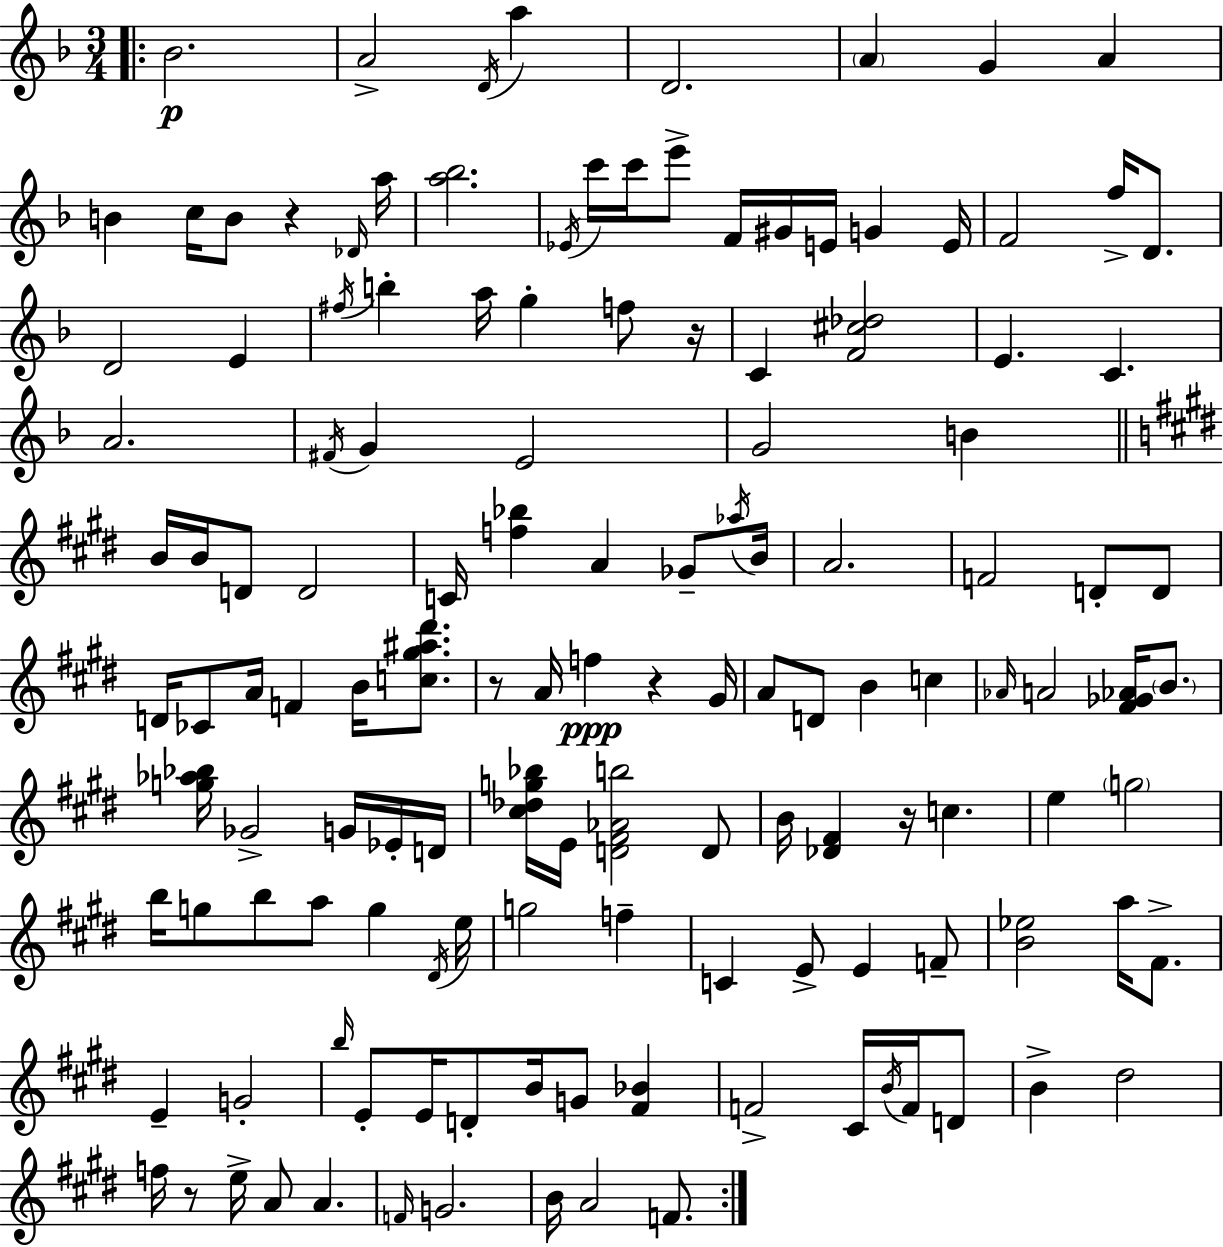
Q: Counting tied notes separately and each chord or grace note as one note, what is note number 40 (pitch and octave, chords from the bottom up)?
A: G4